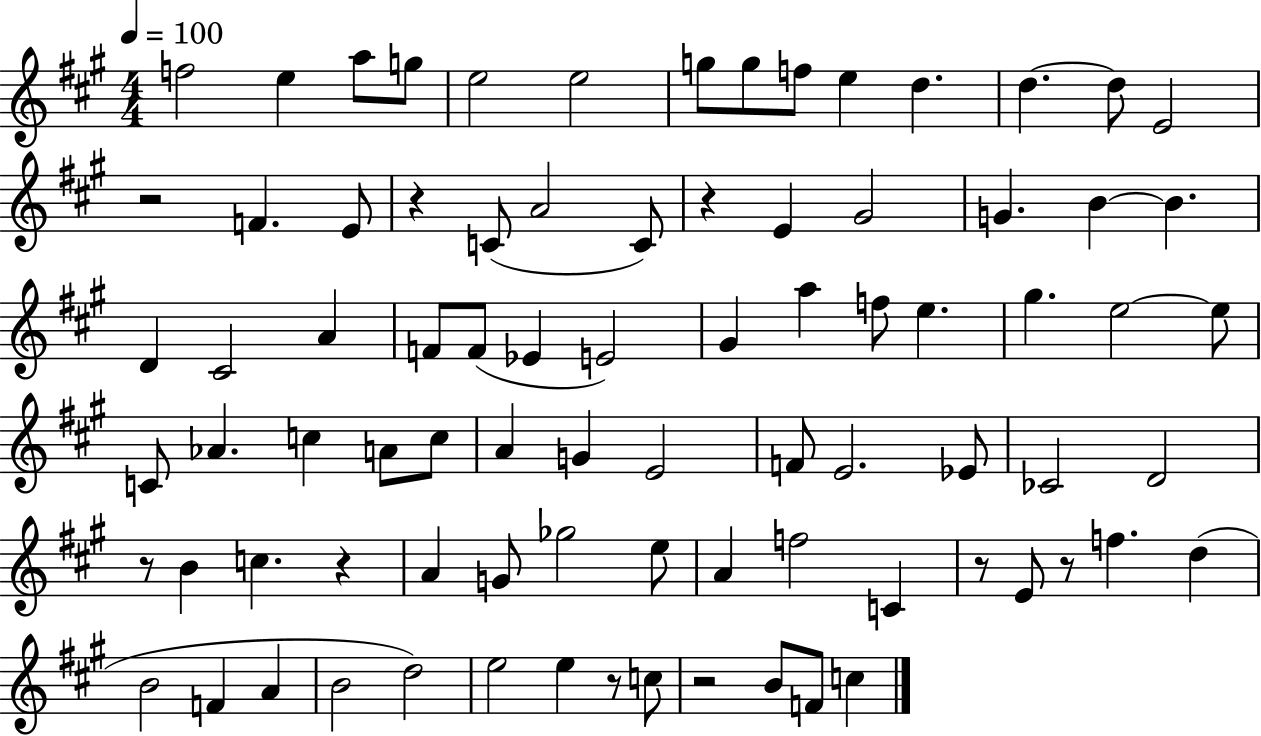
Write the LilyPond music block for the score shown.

{
  \clef treble
  \numericTimeSignature
  \time 4/4
  \key a \major
  \tempo 4 = 100
  f''2 e''4 a''8 g''8 | e''2 e''2 | g''8 g''8 f''8 e''4 d''4. | d''4.~ d''8 e'2 | \break r2 f'4. e'8 | r4 c'8( a'2 c'8) | r4 e'4 gis'2 | g'4. b'4~ b'4. | \break d'4 cis'2 a'4 | f'8 f'8( ees'4 e'2) | gis'4 a''4 f''8 e''4. | gis''4. e''2~ e''8 | \break c'8 aes'4. c''4 a'8 c''8 | a'4 g'4 e'2 | f'8 e'2. ees'8 | ces'2 d'2 | \break r8 b'4 c''4. r4 | a'4 g'8 ges''2 e''8 | a'4 f''2 c'4 | r8 e'8 r8 f''4. d''4( | \break b'2 f'4 a'4 | b'2 d''2) | e''2 e''4 r8 c''8 | r2 b'8 f'8 c''4 | \break \bar "|."
}